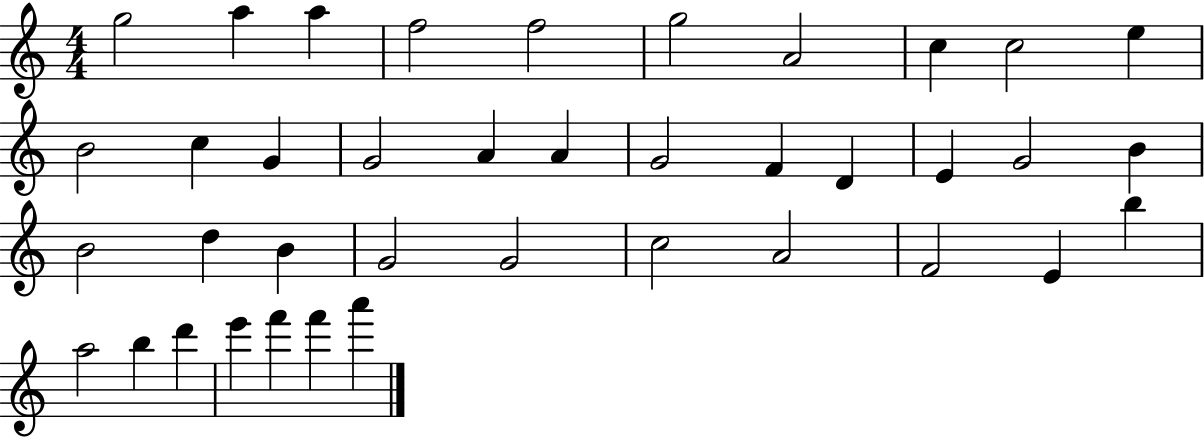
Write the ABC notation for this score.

X:1
T:
M:4/4
L:1/8
K:C
g4 a2 a2 | f4 f4 | g4 A4 | c2 c4 e2 |
B4 c2 G2 | G4 A2 A2 | G4 F2 D2 | E2 G4 B2 |
B4 d2 B2 | G4 G4 | c4 A4 | F4 E2 b2 |
a4 b2 d'2 | e'2 f'2 f'2 a'2 |]